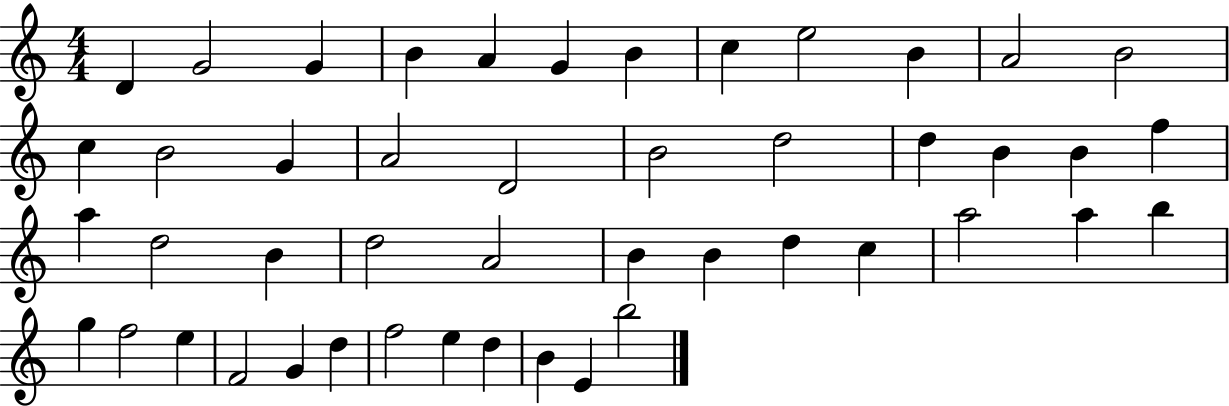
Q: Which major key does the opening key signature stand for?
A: C major